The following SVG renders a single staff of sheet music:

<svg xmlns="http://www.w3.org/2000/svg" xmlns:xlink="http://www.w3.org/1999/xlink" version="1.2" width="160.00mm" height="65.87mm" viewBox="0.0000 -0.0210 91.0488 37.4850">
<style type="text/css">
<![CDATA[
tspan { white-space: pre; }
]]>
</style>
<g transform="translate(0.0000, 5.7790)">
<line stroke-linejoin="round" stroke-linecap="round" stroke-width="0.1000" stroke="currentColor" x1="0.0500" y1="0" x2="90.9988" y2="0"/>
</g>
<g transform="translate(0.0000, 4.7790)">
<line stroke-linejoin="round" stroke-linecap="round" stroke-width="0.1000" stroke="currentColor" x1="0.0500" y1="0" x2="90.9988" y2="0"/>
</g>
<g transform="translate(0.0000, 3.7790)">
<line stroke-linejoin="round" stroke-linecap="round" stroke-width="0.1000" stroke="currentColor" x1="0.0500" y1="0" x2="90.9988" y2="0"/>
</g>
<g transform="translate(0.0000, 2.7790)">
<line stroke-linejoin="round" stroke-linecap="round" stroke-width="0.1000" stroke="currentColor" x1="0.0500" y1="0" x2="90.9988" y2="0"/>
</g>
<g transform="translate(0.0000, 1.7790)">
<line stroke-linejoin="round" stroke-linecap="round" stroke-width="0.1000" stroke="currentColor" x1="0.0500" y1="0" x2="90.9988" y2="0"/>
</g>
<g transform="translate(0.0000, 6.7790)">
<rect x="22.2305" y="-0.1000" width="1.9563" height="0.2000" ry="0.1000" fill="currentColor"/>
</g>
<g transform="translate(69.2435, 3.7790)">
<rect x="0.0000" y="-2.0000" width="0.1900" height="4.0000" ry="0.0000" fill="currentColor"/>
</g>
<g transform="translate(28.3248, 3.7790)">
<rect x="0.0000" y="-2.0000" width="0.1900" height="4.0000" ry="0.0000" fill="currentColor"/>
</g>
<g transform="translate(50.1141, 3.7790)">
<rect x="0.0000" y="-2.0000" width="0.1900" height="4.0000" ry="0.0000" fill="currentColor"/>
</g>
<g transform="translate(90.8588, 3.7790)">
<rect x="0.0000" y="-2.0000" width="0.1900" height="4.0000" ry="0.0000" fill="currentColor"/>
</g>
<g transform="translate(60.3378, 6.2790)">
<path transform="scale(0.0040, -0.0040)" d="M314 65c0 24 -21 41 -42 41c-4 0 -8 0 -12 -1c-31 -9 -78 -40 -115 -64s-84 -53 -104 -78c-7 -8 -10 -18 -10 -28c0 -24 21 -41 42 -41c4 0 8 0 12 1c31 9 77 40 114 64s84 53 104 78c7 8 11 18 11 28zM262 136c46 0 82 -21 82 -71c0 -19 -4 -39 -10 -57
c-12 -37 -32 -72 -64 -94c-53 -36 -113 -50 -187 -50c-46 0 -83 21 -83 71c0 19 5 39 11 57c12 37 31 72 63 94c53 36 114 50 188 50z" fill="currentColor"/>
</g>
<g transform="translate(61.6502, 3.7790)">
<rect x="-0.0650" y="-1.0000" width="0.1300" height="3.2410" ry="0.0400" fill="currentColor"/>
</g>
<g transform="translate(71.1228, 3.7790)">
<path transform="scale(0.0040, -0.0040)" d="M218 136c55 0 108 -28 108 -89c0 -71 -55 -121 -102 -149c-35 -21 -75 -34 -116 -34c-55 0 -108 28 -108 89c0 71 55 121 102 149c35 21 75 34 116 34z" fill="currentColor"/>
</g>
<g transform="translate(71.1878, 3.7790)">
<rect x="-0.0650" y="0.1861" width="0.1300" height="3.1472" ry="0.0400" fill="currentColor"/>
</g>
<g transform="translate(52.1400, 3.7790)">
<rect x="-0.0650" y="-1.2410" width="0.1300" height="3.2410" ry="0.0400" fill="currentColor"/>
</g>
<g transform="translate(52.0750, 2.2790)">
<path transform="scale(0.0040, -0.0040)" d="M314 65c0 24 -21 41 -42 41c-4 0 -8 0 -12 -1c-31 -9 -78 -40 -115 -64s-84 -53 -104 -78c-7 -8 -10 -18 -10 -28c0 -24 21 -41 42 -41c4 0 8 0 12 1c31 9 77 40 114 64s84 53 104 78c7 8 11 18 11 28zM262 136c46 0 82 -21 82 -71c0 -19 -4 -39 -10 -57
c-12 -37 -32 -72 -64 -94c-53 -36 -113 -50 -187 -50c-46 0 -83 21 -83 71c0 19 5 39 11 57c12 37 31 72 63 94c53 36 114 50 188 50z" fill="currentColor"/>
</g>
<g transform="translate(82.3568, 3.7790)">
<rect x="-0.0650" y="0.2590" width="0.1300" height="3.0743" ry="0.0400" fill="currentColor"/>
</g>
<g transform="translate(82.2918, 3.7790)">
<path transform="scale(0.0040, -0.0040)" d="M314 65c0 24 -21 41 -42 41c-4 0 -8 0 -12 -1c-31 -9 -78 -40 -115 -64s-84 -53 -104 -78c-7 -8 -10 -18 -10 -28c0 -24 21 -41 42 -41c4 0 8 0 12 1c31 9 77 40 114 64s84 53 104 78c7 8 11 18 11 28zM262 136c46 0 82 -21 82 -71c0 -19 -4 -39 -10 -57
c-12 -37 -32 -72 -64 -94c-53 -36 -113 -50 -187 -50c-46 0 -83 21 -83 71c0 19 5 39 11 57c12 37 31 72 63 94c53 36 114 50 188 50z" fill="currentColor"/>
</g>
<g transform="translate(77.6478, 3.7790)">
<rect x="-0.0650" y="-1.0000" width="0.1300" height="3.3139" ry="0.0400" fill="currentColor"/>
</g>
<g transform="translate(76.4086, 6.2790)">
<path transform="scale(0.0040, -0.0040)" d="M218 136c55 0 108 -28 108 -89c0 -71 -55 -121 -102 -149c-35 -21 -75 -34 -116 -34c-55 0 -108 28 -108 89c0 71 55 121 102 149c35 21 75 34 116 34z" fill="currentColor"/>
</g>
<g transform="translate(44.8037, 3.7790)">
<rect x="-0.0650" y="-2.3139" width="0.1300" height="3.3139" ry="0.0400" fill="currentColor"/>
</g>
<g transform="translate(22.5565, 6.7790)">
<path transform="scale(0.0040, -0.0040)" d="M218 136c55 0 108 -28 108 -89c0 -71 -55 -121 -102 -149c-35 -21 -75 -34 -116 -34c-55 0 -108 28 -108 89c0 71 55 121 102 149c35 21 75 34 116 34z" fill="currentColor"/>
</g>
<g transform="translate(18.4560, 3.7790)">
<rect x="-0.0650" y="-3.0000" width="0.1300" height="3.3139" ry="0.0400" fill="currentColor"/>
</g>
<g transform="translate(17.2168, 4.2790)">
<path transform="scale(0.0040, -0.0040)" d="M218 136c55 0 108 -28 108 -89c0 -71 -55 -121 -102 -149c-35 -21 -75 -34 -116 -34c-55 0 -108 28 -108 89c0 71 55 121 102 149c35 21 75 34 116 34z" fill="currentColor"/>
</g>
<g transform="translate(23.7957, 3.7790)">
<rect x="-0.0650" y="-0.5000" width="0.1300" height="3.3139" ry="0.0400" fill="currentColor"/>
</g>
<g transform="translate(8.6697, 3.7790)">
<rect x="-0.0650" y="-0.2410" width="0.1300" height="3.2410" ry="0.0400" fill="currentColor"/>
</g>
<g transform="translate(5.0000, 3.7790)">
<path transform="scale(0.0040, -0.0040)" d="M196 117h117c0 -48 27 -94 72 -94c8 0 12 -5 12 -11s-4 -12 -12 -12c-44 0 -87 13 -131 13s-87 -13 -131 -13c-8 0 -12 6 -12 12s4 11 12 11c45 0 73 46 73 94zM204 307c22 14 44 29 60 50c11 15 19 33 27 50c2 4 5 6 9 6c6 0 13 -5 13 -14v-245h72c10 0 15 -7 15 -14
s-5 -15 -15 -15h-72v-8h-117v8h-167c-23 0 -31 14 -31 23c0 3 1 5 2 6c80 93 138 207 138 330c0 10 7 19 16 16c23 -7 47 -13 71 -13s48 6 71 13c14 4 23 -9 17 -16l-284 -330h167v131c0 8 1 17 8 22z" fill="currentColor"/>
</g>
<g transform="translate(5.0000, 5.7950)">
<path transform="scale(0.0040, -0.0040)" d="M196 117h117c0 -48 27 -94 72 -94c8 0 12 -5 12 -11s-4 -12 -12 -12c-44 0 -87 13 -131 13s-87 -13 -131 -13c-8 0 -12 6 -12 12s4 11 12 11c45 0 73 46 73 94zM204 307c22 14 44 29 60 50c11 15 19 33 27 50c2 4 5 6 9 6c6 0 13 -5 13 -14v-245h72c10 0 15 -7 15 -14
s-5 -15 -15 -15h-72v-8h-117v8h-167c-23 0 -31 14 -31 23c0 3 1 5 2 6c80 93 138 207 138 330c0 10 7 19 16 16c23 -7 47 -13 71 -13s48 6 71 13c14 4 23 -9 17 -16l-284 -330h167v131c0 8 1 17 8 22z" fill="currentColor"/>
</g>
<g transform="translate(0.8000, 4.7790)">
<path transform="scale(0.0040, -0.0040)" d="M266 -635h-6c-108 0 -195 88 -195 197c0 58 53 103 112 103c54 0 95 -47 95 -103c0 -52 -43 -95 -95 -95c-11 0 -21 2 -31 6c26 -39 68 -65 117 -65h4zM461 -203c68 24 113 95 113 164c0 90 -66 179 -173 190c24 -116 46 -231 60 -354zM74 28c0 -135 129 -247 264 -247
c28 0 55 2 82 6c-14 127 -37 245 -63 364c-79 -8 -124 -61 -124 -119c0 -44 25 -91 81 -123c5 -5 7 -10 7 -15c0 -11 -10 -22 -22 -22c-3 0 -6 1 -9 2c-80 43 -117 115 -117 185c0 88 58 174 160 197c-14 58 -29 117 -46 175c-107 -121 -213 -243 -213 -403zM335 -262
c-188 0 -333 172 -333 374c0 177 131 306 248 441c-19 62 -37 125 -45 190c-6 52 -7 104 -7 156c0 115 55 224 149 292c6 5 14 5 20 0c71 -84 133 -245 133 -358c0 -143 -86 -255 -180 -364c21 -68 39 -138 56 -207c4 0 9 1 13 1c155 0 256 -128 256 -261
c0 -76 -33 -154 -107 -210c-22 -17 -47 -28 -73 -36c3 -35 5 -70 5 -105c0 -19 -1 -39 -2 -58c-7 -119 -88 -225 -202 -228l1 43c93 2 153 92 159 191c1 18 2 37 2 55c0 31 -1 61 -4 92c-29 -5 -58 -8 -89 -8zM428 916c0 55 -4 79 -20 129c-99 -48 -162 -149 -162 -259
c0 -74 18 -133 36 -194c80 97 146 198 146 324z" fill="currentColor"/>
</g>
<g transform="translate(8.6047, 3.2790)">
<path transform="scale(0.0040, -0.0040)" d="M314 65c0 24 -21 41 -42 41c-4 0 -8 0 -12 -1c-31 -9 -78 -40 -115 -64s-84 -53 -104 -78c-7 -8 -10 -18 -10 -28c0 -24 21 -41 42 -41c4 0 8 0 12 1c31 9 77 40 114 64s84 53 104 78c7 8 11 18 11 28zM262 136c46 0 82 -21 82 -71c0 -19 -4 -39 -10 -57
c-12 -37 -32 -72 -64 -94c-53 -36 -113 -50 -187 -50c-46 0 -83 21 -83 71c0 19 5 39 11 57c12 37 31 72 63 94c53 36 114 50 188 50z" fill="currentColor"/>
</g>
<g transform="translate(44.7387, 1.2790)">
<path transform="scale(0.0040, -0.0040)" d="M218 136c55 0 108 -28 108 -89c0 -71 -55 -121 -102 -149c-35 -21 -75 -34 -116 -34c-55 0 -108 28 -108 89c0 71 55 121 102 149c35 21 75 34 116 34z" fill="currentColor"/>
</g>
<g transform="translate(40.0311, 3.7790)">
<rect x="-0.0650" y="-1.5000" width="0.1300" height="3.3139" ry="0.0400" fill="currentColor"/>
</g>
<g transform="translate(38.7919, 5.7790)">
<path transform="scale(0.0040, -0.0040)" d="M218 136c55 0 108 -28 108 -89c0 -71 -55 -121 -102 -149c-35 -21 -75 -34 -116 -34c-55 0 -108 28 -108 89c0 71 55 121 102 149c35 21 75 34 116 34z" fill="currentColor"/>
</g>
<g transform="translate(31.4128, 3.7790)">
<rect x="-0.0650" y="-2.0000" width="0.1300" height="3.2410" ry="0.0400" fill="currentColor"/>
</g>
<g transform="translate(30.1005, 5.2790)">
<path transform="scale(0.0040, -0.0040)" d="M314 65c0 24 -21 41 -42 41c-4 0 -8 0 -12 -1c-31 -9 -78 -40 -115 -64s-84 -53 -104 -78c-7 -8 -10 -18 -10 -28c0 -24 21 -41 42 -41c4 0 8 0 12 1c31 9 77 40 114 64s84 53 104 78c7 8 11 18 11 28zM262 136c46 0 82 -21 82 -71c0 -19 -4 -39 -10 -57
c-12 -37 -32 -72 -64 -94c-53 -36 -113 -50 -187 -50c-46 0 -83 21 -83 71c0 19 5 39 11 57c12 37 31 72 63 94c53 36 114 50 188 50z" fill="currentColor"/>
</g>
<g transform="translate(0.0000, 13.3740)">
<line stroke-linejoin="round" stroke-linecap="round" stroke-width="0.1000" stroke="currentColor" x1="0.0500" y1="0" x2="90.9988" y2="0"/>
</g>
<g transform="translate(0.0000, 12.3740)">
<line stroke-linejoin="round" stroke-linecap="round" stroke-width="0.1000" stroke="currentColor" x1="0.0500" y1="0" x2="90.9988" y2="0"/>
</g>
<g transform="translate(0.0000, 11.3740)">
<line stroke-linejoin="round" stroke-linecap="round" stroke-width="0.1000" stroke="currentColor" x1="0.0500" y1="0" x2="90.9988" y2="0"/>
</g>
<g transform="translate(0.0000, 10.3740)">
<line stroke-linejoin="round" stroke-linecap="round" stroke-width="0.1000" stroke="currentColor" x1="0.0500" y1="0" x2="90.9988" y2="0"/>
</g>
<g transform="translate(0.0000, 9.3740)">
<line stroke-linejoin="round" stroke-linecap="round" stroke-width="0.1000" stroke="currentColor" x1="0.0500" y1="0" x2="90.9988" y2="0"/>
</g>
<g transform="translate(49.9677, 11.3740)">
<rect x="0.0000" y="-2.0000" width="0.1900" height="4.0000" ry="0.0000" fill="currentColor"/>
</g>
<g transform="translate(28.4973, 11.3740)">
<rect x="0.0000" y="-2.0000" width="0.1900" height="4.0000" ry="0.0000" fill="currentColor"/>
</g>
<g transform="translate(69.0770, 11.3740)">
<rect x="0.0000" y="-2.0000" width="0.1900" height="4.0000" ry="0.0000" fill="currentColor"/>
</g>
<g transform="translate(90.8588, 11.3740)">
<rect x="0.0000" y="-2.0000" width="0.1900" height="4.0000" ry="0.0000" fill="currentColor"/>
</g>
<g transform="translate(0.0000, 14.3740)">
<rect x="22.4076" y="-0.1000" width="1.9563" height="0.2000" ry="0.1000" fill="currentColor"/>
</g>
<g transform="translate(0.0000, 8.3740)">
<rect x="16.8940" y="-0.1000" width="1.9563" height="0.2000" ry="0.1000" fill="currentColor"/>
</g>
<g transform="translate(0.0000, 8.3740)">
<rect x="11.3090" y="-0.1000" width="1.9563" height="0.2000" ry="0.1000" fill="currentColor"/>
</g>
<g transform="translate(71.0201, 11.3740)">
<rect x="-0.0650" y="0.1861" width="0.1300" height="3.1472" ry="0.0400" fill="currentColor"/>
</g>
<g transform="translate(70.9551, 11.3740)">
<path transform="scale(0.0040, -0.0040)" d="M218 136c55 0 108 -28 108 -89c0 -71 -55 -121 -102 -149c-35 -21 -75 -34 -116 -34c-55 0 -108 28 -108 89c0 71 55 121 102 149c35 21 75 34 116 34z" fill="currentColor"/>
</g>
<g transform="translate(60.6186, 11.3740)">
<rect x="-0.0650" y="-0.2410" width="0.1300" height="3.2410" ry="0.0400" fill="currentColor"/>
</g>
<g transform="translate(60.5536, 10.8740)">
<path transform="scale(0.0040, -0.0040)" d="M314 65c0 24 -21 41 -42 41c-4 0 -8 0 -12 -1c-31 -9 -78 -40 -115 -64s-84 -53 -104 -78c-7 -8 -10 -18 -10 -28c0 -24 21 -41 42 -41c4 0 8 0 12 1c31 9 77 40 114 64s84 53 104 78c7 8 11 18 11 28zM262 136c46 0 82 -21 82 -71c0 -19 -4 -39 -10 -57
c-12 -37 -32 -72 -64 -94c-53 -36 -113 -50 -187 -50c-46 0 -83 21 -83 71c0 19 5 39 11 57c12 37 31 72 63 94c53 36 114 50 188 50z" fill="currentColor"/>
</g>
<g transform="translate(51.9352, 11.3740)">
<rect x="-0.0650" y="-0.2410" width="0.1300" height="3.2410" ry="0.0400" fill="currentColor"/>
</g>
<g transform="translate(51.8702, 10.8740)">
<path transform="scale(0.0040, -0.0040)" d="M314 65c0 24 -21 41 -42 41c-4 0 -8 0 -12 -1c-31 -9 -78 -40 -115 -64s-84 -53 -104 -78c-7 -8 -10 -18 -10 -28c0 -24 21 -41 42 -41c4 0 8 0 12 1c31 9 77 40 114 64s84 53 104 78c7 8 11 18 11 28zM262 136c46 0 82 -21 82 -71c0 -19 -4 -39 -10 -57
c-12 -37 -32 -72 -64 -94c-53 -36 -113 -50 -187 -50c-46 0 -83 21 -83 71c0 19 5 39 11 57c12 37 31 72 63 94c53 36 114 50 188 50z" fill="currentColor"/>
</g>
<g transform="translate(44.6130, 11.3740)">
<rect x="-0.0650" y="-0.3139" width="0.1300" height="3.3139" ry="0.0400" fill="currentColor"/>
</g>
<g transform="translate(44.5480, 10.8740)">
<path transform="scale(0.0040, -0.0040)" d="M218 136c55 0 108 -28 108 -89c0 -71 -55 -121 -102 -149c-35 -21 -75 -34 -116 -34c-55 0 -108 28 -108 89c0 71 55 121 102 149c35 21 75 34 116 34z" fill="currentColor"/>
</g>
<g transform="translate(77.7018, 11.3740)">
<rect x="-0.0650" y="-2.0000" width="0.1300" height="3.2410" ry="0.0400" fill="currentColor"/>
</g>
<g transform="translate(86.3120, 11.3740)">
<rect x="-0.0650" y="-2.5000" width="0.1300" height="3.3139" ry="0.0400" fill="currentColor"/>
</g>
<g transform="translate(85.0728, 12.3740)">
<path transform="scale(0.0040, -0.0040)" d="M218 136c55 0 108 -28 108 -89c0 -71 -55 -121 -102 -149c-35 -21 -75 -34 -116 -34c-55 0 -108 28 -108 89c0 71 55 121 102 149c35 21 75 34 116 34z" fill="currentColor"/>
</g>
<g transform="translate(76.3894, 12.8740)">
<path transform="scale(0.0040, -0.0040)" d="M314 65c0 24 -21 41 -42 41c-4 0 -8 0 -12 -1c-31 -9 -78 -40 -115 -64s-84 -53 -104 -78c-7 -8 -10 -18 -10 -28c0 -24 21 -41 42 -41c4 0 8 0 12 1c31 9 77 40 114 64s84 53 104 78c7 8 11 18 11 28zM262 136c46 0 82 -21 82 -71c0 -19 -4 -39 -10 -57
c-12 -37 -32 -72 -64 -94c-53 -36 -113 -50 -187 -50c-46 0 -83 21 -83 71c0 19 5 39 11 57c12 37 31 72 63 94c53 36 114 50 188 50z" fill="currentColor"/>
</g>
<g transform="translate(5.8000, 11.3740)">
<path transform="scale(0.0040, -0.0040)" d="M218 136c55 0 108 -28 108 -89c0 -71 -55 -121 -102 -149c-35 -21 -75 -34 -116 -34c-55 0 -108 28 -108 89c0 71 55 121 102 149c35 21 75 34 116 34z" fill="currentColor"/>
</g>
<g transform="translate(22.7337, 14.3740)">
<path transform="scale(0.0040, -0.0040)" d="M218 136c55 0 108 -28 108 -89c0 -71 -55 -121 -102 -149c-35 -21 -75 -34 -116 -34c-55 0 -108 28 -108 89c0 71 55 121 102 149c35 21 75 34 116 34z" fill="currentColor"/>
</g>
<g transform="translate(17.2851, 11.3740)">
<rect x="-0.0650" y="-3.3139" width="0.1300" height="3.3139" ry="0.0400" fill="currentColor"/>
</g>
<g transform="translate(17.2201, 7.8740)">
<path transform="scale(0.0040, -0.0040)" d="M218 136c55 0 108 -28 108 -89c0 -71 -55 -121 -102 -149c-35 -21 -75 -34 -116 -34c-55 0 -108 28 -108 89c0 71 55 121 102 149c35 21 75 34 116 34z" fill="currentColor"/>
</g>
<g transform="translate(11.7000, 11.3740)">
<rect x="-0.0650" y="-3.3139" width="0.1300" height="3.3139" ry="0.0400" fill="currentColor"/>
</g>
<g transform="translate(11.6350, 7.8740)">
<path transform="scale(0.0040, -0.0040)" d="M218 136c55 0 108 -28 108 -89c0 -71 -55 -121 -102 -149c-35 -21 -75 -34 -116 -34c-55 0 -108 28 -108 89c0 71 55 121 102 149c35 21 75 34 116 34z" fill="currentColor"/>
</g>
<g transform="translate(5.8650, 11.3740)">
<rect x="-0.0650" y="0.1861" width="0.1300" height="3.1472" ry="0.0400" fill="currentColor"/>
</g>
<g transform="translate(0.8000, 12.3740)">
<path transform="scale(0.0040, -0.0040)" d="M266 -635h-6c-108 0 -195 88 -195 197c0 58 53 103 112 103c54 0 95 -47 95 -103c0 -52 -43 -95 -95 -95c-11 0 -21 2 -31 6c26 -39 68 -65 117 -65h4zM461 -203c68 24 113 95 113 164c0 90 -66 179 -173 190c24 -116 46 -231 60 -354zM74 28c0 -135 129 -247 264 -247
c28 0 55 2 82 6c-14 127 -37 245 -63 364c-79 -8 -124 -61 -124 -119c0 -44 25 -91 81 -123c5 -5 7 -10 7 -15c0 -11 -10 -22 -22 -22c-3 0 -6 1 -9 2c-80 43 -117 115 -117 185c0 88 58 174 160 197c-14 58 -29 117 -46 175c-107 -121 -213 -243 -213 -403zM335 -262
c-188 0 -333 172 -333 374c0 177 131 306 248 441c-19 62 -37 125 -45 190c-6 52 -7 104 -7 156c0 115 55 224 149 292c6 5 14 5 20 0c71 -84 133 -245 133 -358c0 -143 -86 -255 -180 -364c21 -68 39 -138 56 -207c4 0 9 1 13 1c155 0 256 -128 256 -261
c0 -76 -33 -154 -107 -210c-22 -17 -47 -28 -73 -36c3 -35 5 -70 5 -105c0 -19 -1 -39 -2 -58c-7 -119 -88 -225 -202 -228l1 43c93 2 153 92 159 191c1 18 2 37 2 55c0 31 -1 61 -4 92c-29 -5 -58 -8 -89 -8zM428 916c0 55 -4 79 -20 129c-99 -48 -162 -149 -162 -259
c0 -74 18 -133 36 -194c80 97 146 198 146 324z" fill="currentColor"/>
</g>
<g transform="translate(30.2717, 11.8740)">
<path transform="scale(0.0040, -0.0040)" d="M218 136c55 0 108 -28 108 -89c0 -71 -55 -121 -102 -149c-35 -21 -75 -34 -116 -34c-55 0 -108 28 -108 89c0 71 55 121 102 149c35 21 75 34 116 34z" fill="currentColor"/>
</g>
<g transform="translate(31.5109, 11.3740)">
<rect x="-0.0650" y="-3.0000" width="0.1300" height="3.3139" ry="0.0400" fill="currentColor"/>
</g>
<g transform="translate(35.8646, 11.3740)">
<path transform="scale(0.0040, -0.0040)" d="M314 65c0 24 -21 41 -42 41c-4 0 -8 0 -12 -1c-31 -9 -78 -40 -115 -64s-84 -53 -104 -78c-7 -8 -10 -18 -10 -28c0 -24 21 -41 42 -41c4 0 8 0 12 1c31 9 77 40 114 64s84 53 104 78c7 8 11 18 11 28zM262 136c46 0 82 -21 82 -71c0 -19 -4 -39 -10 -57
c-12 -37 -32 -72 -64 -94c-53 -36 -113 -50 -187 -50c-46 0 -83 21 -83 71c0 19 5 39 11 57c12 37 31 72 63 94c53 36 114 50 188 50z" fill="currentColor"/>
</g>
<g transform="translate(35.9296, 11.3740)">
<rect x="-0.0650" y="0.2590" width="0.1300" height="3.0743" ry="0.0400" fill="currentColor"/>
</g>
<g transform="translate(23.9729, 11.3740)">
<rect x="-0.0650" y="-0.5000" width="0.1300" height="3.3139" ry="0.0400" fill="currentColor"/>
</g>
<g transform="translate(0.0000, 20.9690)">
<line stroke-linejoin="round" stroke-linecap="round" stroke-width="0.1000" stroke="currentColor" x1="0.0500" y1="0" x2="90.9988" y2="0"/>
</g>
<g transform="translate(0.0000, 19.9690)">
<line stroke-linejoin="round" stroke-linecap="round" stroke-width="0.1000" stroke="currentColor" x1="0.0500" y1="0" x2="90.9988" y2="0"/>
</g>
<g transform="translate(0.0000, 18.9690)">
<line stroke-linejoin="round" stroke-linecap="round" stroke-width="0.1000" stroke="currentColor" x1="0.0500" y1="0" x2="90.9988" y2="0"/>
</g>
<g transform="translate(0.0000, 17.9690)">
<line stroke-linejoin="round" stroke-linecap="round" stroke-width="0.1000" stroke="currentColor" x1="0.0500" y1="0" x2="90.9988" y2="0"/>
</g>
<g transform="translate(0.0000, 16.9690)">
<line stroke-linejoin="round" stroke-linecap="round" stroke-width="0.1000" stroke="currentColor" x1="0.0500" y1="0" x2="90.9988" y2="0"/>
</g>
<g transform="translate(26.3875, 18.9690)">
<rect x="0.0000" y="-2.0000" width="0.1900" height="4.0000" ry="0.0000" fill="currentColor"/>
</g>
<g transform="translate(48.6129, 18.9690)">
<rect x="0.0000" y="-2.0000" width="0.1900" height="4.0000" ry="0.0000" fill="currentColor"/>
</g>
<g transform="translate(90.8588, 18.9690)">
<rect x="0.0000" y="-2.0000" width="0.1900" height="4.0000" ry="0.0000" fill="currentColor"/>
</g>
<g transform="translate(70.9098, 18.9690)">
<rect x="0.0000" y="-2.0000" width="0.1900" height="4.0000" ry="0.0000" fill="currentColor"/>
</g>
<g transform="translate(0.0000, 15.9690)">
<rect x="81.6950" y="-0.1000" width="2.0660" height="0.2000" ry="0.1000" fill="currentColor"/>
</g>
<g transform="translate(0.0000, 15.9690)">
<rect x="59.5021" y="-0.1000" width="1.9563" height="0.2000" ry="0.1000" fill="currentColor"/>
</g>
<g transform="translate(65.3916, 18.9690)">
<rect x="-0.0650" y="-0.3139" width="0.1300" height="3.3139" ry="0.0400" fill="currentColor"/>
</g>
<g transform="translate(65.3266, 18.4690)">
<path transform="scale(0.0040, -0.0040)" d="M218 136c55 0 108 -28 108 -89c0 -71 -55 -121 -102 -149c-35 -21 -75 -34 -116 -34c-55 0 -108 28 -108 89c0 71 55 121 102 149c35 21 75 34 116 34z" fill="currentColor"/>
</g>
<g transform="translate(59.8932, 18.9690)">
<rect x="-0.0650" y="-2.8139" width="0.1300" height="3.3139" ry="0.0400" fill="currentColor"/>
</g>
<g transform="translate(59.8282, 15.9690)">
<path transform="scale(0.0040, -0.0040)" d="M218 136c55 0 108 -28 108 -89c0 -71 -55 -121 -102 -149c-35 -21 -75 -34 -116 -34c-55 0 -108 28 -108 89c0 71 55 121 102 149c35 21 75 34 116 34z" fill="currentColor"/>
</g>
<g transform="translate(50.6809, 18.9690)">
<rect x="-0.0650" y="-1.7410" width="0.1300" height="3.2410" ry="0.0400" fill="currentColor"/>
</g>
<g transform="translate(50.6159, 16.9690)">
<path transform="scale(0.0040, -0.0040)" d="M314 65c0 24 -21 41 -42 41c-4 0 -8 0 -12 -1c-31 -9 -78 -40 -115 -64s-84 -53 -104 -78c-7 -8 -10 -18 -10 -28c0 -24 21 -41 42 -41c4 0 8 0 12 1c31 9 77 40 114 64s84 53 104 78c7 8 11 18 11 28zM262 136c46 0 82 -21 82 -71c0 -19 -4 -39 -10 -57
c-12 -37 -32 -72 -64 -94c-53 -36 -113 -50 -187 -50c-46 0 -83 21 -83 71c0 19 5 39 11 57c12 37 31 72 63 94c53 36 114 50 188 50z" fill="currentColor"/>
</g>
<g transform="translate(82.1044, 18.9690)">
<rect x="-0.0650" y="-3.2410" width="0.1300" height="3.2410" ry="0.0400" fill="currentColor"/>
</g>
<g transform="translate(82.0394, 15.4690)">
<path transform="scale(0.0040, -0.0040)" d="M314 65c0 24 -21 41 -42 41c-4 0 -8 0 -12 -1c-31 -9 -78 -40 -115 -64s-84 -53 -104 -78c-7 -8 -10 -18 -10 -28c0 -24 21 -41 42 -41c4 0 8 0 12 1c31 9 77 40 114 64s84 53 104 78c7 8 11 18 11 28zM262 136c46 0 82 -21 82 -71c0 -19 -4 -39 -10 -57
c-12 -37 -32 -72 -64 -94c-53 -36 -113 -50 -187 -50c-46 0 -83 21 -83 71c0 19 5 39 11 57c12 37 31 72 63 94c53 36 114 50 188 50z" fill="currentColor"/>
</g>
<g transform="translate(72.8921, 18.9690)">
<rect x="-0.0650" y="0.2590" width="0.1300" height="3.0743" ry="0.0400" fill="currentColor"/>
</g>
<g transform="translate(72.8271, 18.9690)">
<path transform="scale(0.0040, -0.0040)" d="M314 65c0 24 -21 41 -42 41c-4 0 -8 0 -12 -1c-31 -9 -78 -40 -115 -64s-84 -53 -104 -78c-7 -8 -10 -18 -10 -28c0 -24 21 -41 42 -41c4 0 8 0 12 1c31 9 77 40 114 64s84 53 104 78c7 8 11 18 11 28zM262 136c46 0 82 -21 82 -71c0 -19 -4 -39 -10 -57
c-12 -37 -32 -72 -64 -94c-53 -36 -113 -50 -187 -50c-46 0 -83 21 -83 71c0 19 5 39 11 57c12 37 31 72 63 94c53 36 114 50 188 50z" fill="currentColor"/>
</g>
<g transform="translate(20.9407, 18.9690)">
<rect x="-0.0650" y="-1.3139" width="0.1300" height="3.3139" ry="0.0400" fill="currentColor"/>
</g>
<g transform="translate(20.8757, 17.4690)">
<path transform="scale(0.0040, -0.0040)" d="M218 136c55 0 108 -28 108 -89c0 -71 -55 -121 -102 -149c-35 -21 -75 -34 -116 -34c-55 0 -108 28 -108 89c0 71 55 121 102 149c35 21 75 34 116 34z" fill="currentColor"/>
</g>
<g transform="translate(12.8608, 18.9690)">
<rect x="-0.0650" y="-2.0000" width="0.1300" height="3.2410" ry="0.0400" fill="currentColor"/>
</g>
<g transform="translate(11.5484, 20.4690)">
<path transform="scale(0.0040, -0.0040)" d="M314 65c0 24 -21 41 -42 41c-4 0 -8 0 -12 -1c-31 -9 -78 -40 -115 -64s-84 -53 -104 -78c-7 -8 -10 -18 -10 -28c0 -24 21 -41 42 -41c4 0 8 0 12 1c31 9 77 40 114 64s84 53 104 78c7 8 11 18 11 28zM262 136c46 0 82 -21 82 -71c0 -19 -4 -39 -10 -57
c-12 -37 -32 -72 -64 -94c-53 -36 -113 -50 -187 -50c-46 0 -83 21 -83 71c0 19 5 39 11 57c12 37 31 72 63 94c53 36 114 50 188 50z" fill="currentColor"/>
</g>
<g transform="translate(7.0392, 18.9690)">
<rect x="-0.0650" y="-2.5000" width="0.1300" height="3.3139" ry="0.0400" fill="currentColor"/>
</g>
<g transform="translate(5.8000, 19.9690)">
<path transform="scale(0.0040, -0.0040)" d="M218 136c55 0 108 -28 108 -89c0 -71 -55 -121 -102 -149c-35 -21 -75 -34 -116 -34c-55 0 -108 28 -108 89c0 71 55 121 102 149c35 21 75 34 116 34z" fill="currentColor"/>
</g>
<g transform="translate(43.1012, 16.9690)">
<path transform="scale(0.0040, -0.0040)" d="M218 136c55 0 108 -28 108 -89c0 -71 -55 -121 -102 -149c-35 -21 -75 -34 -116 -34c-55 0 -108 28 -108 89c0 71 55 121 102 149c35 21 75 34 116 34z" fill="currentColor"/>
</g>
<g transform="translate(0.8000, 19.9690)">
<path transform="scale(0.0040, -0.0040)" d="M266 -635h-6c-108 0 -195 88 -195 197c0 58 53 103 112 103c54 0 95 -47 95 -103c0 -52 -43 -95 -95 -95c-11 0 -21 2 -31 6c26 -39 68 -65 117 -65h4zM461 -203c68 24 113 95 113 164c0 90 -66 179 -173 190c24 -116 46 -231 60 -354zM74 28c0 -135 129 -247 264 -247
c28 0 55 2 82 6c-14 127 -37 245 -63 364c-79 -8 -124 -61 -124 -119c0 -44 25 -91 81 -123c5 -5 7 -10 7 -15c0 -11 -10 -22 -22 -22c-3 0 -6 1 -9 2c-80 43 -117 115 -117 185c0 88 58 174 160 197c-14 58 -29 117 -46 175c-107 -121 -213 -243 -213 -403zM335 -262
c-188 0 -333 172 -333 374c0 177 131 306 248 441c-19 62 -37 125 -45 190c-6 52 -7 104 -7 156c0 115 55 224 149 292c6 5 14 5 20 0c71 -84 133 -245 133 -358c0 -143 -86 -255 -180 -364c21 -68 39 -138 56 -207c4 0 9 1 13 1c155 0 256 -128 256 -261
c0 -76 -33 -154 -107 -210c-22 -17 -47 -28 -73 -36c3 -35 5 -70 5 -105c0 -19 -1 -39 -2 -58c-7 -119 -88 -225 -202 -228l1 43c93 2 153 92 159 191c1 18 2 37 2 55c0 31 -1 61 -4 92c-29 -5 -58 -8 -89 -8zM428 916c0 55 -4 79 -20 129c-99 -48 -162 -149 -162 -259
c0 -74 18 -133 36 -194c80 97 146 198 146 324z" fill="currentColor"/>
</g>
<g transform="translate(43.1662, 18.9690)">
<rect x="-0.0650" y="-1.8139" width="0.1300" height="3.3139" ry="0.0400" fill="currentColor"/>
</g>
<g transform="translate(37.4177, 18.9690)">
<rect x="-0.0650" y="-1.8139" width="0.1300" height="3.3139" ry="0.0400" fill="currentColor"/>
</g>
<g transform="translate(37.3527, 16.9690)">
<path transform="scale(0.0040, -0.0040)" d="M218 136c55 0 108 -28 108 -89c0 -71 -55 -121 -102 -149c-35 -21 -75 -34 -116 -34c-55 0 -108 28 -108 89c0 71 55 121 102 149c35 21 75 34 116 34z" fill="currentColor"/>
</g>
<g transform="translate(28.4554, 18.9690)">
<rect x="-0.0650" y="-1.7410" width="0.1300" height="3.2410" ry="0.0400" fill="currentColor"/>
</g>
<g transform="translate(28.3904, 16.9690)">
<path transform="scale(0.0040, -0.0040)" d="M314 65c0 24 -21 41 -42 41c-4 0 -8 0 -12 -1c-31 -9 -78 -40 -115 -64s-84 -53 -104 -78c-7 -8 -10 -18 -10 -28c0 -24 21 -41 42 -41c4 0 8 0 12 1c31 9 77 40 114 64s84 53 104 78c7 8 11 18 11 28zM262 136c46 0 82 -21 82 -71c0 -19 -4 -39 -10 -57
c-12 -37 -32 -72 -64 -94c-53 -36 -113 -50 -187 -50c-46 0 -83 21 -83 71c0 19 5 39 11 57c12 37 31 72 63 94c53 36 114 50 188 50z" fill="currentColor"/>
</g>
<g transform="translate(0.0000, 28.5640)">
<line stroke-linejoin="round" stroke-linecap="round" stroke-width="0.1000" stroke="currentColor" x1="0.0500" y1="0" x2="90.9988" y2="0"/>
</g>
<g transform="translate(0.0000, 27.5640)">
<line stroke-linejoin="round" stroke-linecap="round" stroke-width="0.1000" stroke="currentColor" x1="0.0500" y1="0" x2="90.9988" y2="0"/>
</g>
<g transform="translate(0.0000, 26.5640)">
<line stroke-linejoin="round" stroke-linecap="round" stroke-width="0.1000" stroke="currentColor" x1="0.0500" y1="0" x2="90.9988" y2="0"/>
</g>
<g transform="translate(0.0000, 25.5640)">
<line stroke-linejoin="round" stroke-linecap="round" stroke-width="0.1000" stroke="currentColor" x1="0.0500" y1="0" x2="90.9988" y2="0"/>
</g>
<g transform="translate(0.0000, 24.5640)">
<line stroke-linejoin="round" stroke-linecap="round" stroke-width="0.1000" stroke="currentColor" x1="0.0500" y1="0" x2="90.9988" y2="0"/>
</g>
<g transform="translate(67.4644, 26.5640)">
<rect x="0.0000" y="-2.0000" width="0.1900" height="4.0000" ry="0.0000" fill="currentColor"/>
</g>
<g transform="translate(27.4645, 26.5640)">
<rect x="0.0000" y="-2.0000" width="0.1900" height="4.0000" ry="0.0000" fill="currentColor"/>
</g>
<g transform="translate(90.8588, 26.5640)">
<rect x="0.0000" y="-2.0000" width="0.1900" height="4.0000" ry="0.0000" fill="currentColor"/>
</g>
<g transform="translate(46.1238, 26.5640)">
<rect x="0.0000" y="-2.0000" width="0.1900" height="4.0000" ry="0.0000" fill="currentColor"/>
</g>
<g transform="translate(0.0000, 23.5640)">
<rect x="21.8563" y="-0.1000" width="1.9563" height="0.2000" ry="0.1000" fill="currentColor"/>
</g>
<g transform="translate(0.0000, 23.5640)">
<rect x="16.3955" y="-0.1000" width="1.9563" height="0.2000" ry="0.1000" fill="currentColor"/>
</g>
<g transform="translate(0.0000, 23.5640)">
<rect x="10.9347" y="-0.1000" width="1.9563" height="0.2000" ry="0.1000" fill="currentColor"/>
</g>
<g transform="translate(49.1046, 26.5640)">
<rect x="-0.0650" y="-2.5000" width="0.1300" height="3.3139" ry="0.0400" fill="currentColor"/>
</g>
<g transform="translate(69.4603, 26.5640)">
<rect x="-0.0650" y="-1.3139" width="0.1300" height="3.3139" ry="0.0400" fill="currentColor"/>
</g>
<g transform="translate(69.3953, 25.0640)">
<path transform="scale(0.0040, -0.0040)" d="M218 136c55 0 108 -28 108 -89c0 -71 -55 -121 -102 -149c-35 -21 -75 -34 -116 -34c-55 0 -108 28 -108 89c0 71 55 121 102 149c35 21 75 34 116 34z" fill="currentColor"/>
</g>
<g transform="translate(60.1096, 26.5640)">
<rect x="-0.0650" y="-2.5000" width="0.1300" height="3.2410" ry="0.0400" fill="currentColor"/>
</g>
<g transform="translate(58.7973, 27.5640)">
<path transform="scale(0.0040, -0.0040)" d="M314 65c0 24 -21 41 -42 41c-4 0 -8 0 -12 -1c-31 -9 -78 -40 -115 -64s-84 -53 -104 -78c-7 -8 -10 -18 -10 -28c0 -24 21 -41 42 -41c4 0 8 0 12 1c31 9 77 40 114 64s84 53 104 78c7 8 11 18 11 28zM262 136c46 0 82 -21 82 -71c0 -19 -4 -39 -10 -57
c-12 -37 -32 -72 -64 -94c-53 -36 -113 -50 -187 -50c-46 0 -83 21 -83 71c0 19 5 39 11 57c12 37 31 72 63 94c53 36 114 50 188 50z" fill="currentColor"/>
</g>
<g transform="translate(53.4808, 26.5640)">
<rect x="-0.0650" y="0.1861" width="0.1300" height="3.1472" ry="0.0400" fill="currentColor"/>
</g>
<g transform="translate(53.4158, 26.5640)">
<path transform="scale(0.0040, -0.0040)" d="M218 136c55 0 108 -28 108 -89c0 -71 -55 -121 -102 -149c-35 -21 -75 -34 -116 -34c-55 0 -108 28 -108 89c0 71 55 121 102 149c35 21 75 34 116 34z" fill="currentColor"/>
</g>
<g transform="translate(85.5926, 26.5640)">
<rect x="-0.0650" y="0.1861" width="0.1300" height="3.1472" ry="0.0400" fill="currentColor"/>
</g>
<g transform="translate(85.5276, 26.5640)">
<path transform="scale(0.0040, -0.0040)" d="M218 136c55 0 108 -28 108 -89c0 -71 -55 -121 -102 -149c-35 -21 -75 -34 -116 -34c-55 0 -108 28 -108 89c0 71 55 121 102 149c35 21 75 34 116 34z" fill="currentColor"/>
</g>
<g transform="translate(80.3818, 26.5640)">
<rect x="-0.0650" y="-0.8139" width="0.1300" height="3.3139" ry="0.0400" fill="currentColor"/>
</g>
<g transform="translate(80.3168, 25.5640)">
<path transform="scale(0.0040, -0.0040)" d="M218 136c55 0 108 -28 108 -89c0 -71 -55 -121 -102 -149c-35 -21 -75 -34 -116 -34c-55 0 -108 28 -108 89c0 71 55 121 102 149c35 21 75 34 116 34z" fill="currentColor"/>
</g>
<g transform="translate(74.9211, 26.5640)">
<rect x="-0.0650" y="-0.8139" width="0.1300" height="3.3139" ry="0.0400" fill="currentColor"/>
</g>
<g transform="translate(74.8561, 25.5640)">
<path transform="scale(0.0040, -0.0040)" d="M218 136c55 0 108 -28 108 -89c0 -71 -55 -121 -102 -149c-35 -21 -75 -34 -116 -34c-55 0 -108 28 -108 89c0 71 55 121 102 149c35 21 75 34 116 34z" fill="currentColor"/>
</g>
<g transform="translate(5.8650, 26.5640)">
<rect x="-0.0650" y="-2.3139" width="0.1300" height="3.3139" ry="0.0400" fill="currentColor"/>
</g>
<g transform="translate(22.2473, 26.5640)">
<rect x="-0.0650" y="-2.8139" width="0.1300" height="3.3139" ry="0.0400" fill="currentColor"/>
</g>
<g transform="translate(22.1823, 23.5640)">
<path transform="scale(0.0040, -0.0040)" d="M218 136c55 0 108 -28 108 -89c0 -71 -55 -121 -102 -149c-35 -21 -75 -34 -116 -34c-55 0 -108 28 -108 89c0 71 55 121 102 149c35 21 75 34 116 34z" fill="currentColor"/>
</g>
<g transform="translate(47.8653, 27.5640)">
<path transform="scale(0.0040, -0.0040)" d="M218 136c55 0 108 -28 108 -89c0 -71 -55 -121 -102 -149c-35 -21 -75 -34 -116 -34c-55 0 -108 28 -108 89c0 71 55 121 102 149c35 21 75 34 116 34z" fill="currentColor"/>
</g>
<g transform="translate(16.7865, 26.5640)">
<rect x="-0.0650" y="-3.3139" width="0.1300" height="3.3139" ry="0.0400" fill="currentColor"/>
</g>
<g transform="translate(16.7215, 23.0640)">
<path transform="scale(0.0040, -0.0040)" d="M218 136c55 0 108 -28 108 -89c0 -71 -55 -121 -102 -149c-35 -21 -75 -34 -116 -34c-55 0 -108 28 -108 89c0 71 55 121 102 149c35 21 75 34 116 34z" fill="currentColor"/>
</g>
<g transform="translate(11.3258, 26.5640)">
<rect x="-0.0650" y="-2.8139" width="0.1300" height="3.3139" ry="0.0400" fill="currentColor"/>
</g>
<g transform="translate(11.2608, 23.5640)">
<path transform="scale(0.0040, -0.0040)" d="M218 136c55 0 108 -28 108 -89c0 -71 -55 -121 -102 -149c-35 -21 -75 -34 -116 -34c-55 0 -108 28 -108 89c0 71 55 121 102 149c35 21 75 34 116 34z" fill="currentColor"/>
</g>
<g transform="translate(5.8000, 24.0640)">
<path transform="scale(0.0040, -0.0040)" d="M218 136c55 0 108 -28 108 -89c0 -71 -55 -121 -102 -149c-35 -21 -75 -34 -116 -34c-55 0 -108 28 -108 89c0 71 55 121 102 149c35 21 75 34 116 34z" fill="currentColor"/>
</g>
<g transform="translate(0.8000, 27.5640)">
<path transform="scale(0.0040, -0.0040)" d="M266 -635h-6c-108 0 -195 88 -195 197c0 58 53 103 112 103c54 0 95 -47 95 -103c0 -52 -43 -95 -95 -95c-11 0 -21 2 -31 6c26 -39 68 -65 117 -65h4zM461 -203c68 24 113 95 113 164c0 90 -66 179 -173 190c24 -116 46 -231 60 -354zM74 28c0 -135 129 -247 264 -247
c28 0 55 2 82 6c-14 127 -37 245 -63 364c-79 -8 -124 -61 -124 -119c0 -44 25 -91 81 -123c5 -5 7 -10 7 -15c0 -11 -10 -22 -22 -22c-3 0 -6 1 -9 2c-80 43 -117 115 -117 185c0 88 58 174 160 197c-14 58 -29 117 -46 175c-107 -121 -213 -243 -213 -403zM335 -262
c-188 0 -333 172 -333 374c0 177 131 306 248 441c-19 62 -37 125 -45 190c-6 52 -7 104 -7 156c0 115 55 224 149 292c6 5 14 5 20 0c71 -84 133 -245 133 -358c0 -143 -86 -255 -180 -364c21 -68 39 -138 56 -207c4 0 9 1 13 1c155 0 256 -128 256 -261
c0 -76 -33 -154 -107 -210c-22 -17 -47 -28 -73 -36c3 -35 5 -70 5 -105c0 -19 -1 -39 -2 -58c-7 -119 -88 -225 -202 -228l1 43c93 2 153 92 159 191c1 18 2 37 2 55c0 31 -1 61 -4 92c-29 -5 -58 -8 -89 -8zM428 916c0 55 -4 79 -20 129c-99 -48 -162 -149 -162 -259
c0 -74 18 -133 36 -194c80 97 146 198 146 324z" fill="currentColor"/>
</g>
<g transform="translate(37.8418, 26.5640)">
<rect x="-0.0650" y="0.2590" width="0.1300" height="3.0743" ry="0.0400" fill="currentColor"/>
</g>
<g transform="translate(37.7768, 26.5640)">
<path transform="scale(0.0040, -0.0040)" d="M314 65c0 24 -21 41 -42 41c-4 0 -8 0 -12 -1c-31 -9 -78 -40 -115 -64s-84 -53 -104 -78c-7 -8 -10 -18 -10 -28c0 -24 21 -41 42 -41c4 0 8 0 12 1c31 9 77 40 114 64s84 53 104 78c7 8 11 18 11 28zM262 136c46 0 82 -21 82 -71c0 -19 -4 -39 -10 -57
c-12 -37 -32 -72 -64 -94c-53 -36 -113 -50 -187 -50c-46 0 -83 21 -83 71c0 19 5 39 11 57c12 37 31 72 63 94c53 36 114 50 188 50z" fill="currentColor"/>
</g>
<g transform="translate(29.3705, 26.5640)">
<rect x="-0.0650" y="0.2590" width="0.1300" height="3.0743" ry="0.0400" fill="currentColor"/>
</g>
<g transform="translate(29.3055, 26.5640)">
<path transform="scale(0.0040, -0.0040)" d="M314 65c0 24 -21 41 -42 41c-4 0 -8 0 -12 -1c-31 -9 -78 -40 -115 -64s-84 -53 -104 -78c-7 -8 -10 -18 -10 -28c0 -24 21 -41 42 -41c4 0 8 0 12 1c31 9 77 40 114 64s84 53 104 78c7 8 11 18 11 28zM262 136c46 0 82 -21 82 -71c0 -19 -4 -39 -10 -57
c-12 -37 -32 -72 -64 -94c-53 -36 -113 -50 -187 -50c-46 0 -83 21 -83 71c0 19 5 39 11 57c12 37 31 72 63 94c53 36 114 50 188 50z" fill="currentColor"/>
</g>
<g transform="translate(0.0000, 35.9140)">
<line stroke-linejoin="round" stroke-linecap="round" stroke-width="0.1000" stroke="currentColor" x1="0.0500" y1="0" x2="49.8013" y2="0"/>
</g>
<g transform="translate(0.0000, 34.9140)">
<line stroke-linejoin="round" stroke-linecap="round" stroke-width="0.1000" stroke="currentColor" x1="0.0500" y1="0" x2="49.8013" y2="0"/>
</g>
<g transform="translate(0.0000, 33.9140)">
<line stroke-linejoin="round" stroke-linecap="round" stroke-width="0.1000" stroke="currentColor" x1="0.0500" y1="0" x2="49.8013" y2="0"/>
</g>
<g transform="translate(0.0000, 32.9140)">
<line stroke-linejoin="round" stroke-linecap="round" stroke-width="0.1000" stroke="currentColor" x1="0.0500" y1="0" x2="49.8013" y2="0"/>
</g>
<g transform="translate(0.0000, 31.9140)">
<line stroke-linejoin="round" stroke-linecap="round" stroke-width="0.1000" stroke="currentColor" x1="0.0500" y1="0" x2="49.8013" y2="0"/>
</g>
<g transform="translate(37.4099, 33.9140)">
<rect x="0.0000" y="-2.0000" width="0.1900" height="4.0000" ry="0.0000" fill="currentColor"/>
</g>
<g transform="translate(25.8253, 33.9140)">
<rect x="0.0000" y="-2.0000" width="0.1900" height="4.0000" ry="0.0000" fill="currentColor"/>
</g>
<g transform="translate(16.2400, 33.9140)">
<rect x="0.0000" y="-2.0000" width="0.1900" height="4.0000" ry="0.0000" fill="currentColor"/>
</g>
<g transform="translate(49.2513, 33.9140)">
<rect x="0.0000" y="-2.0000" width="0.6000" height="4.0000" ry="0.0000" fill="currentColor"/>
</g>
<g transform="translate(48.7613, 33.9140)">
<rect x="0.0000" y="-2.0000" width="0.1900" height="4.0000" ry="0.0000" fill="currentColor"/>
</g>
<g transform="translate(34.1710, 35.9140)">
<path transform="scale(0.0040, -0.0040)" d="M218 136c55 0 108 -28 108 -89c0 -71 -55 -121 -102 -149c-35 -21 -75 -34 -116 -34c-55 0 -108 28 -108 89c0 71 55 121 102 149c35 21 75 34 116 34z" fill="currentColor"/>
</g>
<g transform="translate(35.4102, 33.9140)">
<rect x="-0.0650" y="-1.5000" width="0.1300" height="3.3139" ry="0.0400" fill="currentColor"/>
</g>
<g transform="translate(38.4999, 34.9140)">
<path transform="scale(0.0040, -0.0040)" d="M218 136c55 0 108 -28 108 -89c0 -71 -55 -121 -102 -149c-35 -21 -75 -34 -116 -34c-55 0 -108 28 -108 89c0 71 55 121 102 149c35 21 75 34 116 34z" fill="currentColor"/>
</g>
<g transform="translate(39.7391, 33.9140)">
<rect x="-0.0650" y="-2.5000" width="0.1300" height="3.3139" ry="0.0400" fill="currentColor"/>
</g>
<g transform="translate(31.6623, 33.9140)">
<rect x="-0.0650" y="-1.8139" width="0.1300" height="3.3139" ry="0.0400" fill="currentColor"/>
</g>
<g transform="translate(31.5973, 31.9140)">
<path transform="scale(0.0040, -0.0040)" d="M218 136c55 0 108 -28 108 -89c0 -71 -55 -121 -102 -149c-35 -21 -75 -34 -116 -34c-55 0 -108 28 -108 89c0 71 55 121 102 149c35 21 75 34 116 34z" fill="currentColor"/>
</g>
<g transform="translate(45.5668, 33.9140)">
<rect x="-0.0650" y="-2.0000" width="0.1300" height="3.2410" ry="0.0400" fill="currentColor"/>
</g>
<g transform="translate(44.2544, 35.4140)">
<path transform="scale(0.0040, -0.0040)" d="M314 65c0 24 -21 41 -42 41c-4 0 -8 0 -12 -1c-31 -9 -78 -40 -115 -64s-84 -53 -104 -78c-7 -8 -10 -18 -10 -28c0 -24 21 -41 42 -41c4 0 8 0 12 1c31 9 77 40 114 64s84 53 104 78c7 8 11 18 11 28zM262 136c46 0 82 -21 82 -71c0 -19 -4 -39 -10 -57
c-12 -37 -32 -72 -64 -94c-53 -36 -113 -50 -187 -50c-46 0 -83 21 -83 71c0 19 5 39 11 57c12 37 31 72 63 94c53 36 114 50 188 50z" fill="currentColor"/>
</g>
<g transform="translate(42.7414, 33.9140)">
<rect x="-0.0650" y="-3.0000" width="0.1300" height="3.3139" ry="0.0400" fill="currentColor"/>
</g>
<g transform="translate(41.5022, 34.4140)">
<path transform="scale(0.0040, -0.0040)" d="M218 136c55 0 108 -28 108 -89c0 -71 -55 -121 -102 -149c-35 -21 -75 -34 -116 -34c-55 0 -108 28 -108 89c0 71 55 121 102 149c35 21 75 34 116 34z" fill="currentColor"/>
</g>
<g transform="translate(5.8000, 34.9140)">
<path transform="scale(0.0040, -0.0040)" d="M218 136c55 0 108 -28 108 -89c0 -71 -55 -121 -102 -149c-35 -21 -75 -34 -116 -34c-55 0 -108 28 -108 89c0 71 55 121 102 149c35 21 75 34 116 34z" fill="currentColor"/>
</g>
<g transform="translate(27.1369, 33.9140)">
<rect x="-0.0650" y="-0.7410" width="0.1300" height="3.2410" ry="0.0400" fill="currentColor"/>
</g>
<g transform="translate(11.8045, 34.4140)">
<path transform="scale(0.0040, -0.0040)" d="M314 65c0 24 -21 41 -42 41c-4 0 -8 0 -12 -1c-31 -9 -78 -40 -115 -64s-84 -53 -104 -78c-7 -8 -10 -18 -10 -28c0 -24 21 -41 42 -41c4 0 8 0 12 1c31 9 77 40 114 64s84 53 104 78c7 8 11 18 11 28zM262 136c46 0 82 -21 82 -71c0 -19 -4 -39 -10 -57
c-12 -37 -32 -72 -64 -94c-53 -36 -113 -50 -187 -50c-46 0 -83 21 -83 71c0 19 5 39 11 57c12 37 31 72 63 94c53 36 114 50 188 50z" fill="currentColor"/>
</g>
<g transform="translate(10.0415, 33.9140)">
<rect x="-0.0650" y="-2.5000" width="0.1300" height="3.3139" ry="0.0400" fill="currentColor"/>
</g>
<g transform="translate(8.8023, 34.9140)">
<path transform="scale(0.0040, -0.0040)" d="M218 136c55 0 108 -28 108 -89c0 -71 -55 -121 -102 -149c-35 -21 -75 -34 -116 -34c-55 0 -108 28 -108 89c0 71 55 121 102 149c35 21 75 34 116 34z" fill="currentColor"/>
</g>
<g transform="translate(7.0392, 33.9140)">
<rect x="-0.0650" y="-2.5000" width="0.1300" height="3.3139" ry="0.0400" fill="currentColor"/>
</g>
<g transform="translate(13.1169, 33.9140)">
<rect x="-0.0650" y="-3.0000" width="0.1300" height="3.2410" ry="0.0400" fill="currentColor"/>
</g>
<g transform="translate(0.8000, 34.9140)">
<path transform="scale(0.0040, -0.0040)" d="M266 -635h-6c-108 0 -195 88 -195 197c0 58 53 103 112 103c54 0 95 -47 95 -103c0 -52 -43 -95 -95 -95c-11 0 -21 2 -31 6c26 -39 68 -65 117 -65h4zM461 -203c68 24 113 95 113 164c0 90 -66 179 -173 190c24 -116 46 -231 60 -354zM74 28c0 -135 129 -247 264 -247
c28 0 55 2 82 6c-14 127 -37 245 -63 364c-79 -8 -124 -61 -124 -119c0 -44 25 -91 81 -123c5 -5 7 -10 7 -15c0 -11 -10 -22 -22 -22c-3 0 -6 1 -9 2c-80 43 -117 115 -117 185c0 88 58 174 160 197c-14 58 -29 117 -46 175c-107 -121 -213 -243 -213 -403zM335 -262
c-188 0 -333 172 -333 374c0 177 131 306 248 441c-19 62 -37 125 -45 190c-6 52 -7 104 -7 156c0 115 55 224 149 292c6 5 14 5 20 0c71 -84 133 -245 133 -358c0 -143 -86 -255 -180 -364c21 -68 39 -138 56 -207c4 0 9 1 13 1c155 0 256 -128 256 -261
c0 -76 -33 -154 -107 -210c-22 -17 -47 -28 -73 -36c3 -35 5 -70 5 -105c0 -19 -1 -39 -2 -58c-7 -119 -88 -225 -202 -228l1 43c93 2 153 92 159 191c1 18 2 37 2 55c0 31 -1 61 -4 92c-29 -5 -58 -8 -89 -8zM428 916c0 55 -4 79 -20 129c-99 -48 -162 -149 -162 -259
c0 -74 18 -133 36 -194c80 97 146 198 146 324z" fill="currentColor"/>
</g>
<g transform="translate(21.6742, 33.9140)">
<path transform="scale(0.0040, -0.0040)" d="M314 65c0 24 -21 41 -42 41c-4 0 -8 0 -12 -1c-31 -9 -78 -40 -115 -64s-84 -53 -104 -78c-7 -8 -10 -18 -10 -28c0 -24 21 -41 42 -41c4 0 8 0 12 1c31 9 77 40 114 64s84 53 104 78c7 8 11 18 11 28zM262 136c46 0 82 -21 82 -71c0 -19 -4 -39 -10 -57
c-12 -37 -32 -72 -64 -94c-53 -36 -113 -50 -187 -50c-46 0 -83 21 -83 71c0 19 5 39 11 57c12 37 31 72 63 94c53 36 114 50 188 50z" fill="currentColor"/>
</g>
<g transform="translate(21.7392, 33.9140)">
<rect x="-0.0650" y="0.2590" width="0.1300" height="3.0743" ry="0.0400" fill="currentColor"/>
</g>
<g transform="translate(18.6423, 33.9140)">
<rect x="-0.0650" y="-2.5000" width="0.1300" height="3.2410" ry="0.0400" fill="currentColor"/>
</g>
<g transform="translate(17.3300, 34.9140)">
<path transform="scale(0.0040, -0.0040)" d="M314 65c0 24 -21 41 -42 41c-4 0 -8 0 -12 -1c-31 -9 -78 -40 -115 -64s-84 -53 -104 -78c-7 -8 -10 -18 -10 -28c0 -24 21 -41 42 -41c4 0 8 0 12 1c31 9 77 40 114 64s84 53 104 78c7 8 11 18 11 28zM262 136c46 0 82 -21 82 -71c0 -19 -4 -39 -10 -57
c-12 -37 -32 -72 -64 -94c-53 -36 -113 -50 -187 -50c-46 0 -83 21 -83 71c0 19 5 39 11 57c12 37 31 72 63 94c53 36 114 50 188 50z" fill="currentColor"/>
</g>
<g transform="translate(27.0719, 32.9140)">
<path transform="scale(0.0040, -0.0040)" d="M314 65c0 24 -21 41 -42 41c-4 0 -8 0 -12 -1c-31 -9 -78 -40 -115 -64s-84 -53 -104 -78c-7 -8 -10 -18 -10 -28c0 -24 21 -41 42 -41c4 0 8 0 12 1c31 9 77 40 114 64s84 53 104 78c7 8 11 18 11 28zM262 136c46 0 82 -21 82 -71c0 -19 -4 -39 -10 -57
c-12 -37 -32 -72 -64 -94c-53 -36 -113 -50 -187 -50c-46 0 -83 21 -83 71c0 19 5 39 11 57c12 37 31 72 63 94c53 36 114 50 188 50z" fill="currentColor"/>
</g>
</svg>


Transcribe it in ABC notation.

X:1
T:
M:4/4
L:1/8
K:C
c4 A2 C2 | F4 E2 g2 | e4 D4 | B2 D2 B4 |
B2 b2 b2 C2 | A2 B4 c2 | c4 c4 | B2 F4 G2 |
G2 F4 e2 | f4 f2 f2 | f4 a2 c2 | B4 b4 |
g2 a2 b2 a2 | B4 B4 | G2 B2 G4 | e2 d2 d2 B2 |
G2 G2 A4 | G4 B4 | d4 f2 E2 | G2 A2 F4 |]